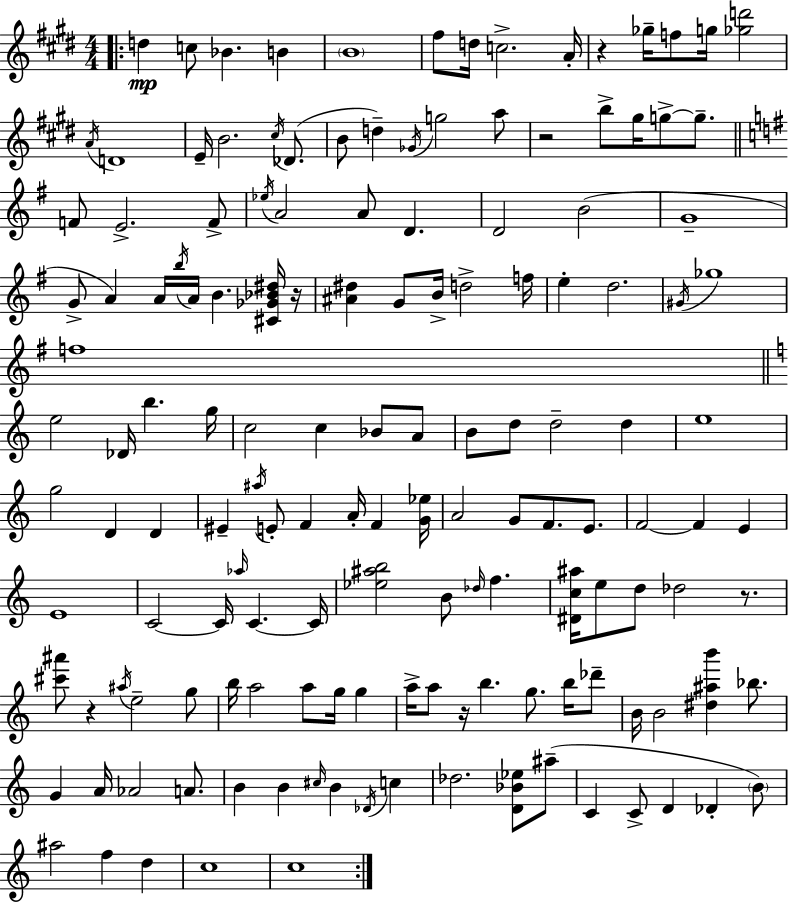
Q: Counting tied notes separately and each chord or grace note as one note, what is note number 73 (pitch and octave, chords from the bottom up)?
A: A#5